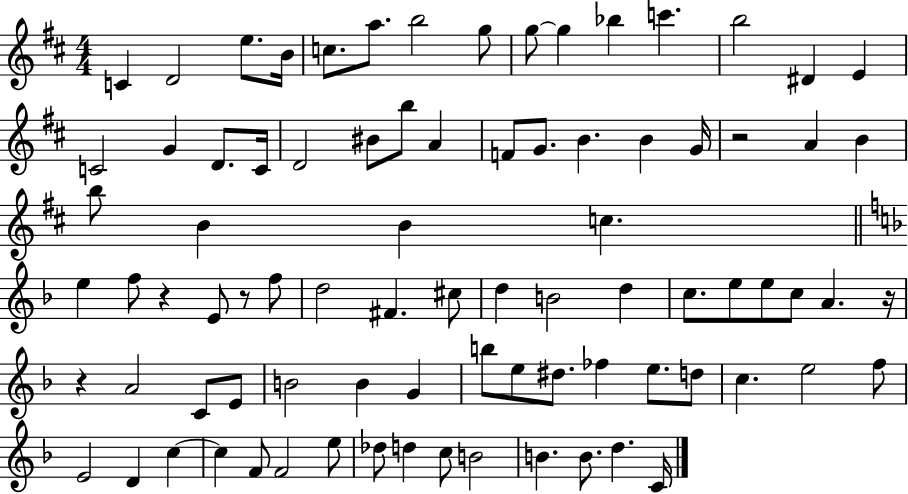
X:1
T:
M:4/4
L:1/8
K:D
=C2 D4 e3/2 B/2 | =c3/2 a3/2 b4 g | g- g2 _b2 =c'3 | b4 ^D2 E2 |
=C4 G2 D3/2 =C/2 | D4 ^B =b A2 | =F G3/2 B3 B2 G/2 | z4 A2 B2 |
b B2 B2 =c3 ||
K:F
e2 f z2 E z f | d4 ^F3 ^c | d2 =B4 d2 | c3/2 e e c A3 z/2 |
z2 A4 C E | =B4 =B2 G2 | =b e ^d3/2 _f2 e3/2 =d | c3 e4 f |
E4 D2 c2- | c2 F F4 e | _d =d2 c =B4 | =B3 =B3/2 d3 C/2 |]